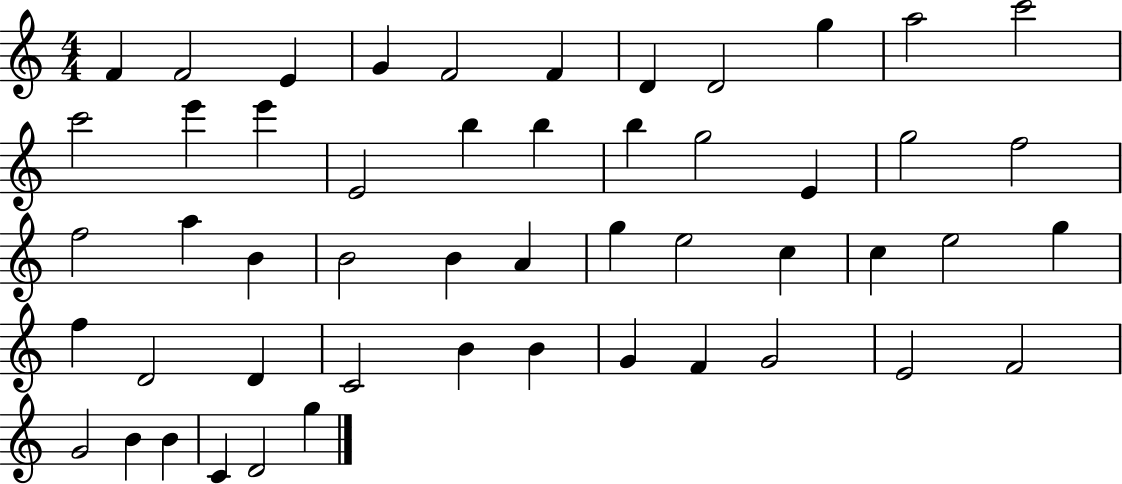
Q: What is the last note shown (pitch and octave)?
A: G5